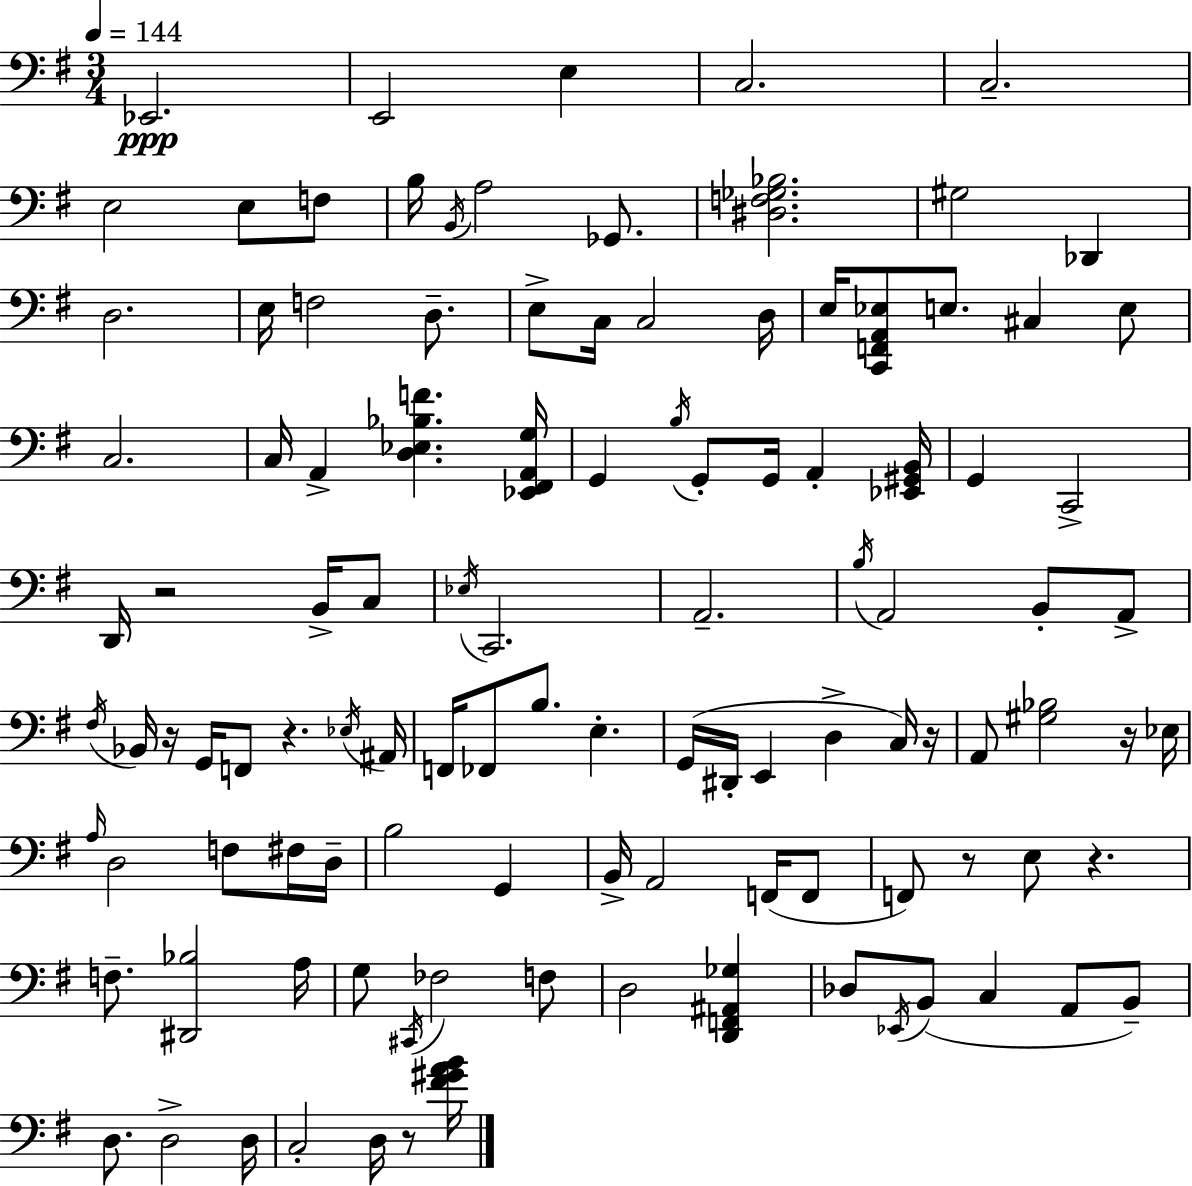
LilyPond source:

{
  \clef bass
  \numericTimeSignature
  \time 3/4
  \key g \major
  \tempo 4 = 144
  ees,2.\ppp | e,2 e4 | c2. | c2.-- | \break e2 e8 f8 | b16 \acciaccatura { b,16 } a2 ges,8. | <dis f ges bes>2. | gis2 des,4 | \break d2. | e16 f2 d8.-- | e8-> c16 c2 d16 | e16 <c, f, a, ees>8 e8. cis4 e8 | \break c2. | c16 a,4-> <d ees bes f'>4. <ees, fis, a, g>16 | g,4 \acciaccatura { b16 } g,8-. g,16 a,4-. <ees, gis, b,>16 | g,4 c,2-> | \break d,16 r2 b,16-> c8 | \acciaccatura { ees16 } c,2. | a,2.-- | \acciaccatura { b16 } a,2 b,8-. a,8-> | \break \acciaccatura { fis16 } bes,16 r16 g,16 f,8 r4. \acciaccatura { ees16 } ais,16 | f,16 fes,8 b8. e4.-. | g,16( dis,16-. e,4 d4-> c16) r16 | a,8 <gis bes>2 r16 ees16 | \break \grace { a16 } d2 f8 fis16 d16-- | b2 g,4 | b,16-> a,2 f,16( f,8 | f,8) r8 e8 r4. | \break f8.-- <dis, bes>2 a16 | g8 \acciaccatura { cis,16 } fes2 f8 | d2 <d, f, ais, ges>4 | des8 \acciaccatura { ees,16 }( b,8 c4 a,8 b,8--) | \break d8. d2-> d16 | c2-. d16 r8 <fis' gis' a' b'>16 | \bar "|."
}